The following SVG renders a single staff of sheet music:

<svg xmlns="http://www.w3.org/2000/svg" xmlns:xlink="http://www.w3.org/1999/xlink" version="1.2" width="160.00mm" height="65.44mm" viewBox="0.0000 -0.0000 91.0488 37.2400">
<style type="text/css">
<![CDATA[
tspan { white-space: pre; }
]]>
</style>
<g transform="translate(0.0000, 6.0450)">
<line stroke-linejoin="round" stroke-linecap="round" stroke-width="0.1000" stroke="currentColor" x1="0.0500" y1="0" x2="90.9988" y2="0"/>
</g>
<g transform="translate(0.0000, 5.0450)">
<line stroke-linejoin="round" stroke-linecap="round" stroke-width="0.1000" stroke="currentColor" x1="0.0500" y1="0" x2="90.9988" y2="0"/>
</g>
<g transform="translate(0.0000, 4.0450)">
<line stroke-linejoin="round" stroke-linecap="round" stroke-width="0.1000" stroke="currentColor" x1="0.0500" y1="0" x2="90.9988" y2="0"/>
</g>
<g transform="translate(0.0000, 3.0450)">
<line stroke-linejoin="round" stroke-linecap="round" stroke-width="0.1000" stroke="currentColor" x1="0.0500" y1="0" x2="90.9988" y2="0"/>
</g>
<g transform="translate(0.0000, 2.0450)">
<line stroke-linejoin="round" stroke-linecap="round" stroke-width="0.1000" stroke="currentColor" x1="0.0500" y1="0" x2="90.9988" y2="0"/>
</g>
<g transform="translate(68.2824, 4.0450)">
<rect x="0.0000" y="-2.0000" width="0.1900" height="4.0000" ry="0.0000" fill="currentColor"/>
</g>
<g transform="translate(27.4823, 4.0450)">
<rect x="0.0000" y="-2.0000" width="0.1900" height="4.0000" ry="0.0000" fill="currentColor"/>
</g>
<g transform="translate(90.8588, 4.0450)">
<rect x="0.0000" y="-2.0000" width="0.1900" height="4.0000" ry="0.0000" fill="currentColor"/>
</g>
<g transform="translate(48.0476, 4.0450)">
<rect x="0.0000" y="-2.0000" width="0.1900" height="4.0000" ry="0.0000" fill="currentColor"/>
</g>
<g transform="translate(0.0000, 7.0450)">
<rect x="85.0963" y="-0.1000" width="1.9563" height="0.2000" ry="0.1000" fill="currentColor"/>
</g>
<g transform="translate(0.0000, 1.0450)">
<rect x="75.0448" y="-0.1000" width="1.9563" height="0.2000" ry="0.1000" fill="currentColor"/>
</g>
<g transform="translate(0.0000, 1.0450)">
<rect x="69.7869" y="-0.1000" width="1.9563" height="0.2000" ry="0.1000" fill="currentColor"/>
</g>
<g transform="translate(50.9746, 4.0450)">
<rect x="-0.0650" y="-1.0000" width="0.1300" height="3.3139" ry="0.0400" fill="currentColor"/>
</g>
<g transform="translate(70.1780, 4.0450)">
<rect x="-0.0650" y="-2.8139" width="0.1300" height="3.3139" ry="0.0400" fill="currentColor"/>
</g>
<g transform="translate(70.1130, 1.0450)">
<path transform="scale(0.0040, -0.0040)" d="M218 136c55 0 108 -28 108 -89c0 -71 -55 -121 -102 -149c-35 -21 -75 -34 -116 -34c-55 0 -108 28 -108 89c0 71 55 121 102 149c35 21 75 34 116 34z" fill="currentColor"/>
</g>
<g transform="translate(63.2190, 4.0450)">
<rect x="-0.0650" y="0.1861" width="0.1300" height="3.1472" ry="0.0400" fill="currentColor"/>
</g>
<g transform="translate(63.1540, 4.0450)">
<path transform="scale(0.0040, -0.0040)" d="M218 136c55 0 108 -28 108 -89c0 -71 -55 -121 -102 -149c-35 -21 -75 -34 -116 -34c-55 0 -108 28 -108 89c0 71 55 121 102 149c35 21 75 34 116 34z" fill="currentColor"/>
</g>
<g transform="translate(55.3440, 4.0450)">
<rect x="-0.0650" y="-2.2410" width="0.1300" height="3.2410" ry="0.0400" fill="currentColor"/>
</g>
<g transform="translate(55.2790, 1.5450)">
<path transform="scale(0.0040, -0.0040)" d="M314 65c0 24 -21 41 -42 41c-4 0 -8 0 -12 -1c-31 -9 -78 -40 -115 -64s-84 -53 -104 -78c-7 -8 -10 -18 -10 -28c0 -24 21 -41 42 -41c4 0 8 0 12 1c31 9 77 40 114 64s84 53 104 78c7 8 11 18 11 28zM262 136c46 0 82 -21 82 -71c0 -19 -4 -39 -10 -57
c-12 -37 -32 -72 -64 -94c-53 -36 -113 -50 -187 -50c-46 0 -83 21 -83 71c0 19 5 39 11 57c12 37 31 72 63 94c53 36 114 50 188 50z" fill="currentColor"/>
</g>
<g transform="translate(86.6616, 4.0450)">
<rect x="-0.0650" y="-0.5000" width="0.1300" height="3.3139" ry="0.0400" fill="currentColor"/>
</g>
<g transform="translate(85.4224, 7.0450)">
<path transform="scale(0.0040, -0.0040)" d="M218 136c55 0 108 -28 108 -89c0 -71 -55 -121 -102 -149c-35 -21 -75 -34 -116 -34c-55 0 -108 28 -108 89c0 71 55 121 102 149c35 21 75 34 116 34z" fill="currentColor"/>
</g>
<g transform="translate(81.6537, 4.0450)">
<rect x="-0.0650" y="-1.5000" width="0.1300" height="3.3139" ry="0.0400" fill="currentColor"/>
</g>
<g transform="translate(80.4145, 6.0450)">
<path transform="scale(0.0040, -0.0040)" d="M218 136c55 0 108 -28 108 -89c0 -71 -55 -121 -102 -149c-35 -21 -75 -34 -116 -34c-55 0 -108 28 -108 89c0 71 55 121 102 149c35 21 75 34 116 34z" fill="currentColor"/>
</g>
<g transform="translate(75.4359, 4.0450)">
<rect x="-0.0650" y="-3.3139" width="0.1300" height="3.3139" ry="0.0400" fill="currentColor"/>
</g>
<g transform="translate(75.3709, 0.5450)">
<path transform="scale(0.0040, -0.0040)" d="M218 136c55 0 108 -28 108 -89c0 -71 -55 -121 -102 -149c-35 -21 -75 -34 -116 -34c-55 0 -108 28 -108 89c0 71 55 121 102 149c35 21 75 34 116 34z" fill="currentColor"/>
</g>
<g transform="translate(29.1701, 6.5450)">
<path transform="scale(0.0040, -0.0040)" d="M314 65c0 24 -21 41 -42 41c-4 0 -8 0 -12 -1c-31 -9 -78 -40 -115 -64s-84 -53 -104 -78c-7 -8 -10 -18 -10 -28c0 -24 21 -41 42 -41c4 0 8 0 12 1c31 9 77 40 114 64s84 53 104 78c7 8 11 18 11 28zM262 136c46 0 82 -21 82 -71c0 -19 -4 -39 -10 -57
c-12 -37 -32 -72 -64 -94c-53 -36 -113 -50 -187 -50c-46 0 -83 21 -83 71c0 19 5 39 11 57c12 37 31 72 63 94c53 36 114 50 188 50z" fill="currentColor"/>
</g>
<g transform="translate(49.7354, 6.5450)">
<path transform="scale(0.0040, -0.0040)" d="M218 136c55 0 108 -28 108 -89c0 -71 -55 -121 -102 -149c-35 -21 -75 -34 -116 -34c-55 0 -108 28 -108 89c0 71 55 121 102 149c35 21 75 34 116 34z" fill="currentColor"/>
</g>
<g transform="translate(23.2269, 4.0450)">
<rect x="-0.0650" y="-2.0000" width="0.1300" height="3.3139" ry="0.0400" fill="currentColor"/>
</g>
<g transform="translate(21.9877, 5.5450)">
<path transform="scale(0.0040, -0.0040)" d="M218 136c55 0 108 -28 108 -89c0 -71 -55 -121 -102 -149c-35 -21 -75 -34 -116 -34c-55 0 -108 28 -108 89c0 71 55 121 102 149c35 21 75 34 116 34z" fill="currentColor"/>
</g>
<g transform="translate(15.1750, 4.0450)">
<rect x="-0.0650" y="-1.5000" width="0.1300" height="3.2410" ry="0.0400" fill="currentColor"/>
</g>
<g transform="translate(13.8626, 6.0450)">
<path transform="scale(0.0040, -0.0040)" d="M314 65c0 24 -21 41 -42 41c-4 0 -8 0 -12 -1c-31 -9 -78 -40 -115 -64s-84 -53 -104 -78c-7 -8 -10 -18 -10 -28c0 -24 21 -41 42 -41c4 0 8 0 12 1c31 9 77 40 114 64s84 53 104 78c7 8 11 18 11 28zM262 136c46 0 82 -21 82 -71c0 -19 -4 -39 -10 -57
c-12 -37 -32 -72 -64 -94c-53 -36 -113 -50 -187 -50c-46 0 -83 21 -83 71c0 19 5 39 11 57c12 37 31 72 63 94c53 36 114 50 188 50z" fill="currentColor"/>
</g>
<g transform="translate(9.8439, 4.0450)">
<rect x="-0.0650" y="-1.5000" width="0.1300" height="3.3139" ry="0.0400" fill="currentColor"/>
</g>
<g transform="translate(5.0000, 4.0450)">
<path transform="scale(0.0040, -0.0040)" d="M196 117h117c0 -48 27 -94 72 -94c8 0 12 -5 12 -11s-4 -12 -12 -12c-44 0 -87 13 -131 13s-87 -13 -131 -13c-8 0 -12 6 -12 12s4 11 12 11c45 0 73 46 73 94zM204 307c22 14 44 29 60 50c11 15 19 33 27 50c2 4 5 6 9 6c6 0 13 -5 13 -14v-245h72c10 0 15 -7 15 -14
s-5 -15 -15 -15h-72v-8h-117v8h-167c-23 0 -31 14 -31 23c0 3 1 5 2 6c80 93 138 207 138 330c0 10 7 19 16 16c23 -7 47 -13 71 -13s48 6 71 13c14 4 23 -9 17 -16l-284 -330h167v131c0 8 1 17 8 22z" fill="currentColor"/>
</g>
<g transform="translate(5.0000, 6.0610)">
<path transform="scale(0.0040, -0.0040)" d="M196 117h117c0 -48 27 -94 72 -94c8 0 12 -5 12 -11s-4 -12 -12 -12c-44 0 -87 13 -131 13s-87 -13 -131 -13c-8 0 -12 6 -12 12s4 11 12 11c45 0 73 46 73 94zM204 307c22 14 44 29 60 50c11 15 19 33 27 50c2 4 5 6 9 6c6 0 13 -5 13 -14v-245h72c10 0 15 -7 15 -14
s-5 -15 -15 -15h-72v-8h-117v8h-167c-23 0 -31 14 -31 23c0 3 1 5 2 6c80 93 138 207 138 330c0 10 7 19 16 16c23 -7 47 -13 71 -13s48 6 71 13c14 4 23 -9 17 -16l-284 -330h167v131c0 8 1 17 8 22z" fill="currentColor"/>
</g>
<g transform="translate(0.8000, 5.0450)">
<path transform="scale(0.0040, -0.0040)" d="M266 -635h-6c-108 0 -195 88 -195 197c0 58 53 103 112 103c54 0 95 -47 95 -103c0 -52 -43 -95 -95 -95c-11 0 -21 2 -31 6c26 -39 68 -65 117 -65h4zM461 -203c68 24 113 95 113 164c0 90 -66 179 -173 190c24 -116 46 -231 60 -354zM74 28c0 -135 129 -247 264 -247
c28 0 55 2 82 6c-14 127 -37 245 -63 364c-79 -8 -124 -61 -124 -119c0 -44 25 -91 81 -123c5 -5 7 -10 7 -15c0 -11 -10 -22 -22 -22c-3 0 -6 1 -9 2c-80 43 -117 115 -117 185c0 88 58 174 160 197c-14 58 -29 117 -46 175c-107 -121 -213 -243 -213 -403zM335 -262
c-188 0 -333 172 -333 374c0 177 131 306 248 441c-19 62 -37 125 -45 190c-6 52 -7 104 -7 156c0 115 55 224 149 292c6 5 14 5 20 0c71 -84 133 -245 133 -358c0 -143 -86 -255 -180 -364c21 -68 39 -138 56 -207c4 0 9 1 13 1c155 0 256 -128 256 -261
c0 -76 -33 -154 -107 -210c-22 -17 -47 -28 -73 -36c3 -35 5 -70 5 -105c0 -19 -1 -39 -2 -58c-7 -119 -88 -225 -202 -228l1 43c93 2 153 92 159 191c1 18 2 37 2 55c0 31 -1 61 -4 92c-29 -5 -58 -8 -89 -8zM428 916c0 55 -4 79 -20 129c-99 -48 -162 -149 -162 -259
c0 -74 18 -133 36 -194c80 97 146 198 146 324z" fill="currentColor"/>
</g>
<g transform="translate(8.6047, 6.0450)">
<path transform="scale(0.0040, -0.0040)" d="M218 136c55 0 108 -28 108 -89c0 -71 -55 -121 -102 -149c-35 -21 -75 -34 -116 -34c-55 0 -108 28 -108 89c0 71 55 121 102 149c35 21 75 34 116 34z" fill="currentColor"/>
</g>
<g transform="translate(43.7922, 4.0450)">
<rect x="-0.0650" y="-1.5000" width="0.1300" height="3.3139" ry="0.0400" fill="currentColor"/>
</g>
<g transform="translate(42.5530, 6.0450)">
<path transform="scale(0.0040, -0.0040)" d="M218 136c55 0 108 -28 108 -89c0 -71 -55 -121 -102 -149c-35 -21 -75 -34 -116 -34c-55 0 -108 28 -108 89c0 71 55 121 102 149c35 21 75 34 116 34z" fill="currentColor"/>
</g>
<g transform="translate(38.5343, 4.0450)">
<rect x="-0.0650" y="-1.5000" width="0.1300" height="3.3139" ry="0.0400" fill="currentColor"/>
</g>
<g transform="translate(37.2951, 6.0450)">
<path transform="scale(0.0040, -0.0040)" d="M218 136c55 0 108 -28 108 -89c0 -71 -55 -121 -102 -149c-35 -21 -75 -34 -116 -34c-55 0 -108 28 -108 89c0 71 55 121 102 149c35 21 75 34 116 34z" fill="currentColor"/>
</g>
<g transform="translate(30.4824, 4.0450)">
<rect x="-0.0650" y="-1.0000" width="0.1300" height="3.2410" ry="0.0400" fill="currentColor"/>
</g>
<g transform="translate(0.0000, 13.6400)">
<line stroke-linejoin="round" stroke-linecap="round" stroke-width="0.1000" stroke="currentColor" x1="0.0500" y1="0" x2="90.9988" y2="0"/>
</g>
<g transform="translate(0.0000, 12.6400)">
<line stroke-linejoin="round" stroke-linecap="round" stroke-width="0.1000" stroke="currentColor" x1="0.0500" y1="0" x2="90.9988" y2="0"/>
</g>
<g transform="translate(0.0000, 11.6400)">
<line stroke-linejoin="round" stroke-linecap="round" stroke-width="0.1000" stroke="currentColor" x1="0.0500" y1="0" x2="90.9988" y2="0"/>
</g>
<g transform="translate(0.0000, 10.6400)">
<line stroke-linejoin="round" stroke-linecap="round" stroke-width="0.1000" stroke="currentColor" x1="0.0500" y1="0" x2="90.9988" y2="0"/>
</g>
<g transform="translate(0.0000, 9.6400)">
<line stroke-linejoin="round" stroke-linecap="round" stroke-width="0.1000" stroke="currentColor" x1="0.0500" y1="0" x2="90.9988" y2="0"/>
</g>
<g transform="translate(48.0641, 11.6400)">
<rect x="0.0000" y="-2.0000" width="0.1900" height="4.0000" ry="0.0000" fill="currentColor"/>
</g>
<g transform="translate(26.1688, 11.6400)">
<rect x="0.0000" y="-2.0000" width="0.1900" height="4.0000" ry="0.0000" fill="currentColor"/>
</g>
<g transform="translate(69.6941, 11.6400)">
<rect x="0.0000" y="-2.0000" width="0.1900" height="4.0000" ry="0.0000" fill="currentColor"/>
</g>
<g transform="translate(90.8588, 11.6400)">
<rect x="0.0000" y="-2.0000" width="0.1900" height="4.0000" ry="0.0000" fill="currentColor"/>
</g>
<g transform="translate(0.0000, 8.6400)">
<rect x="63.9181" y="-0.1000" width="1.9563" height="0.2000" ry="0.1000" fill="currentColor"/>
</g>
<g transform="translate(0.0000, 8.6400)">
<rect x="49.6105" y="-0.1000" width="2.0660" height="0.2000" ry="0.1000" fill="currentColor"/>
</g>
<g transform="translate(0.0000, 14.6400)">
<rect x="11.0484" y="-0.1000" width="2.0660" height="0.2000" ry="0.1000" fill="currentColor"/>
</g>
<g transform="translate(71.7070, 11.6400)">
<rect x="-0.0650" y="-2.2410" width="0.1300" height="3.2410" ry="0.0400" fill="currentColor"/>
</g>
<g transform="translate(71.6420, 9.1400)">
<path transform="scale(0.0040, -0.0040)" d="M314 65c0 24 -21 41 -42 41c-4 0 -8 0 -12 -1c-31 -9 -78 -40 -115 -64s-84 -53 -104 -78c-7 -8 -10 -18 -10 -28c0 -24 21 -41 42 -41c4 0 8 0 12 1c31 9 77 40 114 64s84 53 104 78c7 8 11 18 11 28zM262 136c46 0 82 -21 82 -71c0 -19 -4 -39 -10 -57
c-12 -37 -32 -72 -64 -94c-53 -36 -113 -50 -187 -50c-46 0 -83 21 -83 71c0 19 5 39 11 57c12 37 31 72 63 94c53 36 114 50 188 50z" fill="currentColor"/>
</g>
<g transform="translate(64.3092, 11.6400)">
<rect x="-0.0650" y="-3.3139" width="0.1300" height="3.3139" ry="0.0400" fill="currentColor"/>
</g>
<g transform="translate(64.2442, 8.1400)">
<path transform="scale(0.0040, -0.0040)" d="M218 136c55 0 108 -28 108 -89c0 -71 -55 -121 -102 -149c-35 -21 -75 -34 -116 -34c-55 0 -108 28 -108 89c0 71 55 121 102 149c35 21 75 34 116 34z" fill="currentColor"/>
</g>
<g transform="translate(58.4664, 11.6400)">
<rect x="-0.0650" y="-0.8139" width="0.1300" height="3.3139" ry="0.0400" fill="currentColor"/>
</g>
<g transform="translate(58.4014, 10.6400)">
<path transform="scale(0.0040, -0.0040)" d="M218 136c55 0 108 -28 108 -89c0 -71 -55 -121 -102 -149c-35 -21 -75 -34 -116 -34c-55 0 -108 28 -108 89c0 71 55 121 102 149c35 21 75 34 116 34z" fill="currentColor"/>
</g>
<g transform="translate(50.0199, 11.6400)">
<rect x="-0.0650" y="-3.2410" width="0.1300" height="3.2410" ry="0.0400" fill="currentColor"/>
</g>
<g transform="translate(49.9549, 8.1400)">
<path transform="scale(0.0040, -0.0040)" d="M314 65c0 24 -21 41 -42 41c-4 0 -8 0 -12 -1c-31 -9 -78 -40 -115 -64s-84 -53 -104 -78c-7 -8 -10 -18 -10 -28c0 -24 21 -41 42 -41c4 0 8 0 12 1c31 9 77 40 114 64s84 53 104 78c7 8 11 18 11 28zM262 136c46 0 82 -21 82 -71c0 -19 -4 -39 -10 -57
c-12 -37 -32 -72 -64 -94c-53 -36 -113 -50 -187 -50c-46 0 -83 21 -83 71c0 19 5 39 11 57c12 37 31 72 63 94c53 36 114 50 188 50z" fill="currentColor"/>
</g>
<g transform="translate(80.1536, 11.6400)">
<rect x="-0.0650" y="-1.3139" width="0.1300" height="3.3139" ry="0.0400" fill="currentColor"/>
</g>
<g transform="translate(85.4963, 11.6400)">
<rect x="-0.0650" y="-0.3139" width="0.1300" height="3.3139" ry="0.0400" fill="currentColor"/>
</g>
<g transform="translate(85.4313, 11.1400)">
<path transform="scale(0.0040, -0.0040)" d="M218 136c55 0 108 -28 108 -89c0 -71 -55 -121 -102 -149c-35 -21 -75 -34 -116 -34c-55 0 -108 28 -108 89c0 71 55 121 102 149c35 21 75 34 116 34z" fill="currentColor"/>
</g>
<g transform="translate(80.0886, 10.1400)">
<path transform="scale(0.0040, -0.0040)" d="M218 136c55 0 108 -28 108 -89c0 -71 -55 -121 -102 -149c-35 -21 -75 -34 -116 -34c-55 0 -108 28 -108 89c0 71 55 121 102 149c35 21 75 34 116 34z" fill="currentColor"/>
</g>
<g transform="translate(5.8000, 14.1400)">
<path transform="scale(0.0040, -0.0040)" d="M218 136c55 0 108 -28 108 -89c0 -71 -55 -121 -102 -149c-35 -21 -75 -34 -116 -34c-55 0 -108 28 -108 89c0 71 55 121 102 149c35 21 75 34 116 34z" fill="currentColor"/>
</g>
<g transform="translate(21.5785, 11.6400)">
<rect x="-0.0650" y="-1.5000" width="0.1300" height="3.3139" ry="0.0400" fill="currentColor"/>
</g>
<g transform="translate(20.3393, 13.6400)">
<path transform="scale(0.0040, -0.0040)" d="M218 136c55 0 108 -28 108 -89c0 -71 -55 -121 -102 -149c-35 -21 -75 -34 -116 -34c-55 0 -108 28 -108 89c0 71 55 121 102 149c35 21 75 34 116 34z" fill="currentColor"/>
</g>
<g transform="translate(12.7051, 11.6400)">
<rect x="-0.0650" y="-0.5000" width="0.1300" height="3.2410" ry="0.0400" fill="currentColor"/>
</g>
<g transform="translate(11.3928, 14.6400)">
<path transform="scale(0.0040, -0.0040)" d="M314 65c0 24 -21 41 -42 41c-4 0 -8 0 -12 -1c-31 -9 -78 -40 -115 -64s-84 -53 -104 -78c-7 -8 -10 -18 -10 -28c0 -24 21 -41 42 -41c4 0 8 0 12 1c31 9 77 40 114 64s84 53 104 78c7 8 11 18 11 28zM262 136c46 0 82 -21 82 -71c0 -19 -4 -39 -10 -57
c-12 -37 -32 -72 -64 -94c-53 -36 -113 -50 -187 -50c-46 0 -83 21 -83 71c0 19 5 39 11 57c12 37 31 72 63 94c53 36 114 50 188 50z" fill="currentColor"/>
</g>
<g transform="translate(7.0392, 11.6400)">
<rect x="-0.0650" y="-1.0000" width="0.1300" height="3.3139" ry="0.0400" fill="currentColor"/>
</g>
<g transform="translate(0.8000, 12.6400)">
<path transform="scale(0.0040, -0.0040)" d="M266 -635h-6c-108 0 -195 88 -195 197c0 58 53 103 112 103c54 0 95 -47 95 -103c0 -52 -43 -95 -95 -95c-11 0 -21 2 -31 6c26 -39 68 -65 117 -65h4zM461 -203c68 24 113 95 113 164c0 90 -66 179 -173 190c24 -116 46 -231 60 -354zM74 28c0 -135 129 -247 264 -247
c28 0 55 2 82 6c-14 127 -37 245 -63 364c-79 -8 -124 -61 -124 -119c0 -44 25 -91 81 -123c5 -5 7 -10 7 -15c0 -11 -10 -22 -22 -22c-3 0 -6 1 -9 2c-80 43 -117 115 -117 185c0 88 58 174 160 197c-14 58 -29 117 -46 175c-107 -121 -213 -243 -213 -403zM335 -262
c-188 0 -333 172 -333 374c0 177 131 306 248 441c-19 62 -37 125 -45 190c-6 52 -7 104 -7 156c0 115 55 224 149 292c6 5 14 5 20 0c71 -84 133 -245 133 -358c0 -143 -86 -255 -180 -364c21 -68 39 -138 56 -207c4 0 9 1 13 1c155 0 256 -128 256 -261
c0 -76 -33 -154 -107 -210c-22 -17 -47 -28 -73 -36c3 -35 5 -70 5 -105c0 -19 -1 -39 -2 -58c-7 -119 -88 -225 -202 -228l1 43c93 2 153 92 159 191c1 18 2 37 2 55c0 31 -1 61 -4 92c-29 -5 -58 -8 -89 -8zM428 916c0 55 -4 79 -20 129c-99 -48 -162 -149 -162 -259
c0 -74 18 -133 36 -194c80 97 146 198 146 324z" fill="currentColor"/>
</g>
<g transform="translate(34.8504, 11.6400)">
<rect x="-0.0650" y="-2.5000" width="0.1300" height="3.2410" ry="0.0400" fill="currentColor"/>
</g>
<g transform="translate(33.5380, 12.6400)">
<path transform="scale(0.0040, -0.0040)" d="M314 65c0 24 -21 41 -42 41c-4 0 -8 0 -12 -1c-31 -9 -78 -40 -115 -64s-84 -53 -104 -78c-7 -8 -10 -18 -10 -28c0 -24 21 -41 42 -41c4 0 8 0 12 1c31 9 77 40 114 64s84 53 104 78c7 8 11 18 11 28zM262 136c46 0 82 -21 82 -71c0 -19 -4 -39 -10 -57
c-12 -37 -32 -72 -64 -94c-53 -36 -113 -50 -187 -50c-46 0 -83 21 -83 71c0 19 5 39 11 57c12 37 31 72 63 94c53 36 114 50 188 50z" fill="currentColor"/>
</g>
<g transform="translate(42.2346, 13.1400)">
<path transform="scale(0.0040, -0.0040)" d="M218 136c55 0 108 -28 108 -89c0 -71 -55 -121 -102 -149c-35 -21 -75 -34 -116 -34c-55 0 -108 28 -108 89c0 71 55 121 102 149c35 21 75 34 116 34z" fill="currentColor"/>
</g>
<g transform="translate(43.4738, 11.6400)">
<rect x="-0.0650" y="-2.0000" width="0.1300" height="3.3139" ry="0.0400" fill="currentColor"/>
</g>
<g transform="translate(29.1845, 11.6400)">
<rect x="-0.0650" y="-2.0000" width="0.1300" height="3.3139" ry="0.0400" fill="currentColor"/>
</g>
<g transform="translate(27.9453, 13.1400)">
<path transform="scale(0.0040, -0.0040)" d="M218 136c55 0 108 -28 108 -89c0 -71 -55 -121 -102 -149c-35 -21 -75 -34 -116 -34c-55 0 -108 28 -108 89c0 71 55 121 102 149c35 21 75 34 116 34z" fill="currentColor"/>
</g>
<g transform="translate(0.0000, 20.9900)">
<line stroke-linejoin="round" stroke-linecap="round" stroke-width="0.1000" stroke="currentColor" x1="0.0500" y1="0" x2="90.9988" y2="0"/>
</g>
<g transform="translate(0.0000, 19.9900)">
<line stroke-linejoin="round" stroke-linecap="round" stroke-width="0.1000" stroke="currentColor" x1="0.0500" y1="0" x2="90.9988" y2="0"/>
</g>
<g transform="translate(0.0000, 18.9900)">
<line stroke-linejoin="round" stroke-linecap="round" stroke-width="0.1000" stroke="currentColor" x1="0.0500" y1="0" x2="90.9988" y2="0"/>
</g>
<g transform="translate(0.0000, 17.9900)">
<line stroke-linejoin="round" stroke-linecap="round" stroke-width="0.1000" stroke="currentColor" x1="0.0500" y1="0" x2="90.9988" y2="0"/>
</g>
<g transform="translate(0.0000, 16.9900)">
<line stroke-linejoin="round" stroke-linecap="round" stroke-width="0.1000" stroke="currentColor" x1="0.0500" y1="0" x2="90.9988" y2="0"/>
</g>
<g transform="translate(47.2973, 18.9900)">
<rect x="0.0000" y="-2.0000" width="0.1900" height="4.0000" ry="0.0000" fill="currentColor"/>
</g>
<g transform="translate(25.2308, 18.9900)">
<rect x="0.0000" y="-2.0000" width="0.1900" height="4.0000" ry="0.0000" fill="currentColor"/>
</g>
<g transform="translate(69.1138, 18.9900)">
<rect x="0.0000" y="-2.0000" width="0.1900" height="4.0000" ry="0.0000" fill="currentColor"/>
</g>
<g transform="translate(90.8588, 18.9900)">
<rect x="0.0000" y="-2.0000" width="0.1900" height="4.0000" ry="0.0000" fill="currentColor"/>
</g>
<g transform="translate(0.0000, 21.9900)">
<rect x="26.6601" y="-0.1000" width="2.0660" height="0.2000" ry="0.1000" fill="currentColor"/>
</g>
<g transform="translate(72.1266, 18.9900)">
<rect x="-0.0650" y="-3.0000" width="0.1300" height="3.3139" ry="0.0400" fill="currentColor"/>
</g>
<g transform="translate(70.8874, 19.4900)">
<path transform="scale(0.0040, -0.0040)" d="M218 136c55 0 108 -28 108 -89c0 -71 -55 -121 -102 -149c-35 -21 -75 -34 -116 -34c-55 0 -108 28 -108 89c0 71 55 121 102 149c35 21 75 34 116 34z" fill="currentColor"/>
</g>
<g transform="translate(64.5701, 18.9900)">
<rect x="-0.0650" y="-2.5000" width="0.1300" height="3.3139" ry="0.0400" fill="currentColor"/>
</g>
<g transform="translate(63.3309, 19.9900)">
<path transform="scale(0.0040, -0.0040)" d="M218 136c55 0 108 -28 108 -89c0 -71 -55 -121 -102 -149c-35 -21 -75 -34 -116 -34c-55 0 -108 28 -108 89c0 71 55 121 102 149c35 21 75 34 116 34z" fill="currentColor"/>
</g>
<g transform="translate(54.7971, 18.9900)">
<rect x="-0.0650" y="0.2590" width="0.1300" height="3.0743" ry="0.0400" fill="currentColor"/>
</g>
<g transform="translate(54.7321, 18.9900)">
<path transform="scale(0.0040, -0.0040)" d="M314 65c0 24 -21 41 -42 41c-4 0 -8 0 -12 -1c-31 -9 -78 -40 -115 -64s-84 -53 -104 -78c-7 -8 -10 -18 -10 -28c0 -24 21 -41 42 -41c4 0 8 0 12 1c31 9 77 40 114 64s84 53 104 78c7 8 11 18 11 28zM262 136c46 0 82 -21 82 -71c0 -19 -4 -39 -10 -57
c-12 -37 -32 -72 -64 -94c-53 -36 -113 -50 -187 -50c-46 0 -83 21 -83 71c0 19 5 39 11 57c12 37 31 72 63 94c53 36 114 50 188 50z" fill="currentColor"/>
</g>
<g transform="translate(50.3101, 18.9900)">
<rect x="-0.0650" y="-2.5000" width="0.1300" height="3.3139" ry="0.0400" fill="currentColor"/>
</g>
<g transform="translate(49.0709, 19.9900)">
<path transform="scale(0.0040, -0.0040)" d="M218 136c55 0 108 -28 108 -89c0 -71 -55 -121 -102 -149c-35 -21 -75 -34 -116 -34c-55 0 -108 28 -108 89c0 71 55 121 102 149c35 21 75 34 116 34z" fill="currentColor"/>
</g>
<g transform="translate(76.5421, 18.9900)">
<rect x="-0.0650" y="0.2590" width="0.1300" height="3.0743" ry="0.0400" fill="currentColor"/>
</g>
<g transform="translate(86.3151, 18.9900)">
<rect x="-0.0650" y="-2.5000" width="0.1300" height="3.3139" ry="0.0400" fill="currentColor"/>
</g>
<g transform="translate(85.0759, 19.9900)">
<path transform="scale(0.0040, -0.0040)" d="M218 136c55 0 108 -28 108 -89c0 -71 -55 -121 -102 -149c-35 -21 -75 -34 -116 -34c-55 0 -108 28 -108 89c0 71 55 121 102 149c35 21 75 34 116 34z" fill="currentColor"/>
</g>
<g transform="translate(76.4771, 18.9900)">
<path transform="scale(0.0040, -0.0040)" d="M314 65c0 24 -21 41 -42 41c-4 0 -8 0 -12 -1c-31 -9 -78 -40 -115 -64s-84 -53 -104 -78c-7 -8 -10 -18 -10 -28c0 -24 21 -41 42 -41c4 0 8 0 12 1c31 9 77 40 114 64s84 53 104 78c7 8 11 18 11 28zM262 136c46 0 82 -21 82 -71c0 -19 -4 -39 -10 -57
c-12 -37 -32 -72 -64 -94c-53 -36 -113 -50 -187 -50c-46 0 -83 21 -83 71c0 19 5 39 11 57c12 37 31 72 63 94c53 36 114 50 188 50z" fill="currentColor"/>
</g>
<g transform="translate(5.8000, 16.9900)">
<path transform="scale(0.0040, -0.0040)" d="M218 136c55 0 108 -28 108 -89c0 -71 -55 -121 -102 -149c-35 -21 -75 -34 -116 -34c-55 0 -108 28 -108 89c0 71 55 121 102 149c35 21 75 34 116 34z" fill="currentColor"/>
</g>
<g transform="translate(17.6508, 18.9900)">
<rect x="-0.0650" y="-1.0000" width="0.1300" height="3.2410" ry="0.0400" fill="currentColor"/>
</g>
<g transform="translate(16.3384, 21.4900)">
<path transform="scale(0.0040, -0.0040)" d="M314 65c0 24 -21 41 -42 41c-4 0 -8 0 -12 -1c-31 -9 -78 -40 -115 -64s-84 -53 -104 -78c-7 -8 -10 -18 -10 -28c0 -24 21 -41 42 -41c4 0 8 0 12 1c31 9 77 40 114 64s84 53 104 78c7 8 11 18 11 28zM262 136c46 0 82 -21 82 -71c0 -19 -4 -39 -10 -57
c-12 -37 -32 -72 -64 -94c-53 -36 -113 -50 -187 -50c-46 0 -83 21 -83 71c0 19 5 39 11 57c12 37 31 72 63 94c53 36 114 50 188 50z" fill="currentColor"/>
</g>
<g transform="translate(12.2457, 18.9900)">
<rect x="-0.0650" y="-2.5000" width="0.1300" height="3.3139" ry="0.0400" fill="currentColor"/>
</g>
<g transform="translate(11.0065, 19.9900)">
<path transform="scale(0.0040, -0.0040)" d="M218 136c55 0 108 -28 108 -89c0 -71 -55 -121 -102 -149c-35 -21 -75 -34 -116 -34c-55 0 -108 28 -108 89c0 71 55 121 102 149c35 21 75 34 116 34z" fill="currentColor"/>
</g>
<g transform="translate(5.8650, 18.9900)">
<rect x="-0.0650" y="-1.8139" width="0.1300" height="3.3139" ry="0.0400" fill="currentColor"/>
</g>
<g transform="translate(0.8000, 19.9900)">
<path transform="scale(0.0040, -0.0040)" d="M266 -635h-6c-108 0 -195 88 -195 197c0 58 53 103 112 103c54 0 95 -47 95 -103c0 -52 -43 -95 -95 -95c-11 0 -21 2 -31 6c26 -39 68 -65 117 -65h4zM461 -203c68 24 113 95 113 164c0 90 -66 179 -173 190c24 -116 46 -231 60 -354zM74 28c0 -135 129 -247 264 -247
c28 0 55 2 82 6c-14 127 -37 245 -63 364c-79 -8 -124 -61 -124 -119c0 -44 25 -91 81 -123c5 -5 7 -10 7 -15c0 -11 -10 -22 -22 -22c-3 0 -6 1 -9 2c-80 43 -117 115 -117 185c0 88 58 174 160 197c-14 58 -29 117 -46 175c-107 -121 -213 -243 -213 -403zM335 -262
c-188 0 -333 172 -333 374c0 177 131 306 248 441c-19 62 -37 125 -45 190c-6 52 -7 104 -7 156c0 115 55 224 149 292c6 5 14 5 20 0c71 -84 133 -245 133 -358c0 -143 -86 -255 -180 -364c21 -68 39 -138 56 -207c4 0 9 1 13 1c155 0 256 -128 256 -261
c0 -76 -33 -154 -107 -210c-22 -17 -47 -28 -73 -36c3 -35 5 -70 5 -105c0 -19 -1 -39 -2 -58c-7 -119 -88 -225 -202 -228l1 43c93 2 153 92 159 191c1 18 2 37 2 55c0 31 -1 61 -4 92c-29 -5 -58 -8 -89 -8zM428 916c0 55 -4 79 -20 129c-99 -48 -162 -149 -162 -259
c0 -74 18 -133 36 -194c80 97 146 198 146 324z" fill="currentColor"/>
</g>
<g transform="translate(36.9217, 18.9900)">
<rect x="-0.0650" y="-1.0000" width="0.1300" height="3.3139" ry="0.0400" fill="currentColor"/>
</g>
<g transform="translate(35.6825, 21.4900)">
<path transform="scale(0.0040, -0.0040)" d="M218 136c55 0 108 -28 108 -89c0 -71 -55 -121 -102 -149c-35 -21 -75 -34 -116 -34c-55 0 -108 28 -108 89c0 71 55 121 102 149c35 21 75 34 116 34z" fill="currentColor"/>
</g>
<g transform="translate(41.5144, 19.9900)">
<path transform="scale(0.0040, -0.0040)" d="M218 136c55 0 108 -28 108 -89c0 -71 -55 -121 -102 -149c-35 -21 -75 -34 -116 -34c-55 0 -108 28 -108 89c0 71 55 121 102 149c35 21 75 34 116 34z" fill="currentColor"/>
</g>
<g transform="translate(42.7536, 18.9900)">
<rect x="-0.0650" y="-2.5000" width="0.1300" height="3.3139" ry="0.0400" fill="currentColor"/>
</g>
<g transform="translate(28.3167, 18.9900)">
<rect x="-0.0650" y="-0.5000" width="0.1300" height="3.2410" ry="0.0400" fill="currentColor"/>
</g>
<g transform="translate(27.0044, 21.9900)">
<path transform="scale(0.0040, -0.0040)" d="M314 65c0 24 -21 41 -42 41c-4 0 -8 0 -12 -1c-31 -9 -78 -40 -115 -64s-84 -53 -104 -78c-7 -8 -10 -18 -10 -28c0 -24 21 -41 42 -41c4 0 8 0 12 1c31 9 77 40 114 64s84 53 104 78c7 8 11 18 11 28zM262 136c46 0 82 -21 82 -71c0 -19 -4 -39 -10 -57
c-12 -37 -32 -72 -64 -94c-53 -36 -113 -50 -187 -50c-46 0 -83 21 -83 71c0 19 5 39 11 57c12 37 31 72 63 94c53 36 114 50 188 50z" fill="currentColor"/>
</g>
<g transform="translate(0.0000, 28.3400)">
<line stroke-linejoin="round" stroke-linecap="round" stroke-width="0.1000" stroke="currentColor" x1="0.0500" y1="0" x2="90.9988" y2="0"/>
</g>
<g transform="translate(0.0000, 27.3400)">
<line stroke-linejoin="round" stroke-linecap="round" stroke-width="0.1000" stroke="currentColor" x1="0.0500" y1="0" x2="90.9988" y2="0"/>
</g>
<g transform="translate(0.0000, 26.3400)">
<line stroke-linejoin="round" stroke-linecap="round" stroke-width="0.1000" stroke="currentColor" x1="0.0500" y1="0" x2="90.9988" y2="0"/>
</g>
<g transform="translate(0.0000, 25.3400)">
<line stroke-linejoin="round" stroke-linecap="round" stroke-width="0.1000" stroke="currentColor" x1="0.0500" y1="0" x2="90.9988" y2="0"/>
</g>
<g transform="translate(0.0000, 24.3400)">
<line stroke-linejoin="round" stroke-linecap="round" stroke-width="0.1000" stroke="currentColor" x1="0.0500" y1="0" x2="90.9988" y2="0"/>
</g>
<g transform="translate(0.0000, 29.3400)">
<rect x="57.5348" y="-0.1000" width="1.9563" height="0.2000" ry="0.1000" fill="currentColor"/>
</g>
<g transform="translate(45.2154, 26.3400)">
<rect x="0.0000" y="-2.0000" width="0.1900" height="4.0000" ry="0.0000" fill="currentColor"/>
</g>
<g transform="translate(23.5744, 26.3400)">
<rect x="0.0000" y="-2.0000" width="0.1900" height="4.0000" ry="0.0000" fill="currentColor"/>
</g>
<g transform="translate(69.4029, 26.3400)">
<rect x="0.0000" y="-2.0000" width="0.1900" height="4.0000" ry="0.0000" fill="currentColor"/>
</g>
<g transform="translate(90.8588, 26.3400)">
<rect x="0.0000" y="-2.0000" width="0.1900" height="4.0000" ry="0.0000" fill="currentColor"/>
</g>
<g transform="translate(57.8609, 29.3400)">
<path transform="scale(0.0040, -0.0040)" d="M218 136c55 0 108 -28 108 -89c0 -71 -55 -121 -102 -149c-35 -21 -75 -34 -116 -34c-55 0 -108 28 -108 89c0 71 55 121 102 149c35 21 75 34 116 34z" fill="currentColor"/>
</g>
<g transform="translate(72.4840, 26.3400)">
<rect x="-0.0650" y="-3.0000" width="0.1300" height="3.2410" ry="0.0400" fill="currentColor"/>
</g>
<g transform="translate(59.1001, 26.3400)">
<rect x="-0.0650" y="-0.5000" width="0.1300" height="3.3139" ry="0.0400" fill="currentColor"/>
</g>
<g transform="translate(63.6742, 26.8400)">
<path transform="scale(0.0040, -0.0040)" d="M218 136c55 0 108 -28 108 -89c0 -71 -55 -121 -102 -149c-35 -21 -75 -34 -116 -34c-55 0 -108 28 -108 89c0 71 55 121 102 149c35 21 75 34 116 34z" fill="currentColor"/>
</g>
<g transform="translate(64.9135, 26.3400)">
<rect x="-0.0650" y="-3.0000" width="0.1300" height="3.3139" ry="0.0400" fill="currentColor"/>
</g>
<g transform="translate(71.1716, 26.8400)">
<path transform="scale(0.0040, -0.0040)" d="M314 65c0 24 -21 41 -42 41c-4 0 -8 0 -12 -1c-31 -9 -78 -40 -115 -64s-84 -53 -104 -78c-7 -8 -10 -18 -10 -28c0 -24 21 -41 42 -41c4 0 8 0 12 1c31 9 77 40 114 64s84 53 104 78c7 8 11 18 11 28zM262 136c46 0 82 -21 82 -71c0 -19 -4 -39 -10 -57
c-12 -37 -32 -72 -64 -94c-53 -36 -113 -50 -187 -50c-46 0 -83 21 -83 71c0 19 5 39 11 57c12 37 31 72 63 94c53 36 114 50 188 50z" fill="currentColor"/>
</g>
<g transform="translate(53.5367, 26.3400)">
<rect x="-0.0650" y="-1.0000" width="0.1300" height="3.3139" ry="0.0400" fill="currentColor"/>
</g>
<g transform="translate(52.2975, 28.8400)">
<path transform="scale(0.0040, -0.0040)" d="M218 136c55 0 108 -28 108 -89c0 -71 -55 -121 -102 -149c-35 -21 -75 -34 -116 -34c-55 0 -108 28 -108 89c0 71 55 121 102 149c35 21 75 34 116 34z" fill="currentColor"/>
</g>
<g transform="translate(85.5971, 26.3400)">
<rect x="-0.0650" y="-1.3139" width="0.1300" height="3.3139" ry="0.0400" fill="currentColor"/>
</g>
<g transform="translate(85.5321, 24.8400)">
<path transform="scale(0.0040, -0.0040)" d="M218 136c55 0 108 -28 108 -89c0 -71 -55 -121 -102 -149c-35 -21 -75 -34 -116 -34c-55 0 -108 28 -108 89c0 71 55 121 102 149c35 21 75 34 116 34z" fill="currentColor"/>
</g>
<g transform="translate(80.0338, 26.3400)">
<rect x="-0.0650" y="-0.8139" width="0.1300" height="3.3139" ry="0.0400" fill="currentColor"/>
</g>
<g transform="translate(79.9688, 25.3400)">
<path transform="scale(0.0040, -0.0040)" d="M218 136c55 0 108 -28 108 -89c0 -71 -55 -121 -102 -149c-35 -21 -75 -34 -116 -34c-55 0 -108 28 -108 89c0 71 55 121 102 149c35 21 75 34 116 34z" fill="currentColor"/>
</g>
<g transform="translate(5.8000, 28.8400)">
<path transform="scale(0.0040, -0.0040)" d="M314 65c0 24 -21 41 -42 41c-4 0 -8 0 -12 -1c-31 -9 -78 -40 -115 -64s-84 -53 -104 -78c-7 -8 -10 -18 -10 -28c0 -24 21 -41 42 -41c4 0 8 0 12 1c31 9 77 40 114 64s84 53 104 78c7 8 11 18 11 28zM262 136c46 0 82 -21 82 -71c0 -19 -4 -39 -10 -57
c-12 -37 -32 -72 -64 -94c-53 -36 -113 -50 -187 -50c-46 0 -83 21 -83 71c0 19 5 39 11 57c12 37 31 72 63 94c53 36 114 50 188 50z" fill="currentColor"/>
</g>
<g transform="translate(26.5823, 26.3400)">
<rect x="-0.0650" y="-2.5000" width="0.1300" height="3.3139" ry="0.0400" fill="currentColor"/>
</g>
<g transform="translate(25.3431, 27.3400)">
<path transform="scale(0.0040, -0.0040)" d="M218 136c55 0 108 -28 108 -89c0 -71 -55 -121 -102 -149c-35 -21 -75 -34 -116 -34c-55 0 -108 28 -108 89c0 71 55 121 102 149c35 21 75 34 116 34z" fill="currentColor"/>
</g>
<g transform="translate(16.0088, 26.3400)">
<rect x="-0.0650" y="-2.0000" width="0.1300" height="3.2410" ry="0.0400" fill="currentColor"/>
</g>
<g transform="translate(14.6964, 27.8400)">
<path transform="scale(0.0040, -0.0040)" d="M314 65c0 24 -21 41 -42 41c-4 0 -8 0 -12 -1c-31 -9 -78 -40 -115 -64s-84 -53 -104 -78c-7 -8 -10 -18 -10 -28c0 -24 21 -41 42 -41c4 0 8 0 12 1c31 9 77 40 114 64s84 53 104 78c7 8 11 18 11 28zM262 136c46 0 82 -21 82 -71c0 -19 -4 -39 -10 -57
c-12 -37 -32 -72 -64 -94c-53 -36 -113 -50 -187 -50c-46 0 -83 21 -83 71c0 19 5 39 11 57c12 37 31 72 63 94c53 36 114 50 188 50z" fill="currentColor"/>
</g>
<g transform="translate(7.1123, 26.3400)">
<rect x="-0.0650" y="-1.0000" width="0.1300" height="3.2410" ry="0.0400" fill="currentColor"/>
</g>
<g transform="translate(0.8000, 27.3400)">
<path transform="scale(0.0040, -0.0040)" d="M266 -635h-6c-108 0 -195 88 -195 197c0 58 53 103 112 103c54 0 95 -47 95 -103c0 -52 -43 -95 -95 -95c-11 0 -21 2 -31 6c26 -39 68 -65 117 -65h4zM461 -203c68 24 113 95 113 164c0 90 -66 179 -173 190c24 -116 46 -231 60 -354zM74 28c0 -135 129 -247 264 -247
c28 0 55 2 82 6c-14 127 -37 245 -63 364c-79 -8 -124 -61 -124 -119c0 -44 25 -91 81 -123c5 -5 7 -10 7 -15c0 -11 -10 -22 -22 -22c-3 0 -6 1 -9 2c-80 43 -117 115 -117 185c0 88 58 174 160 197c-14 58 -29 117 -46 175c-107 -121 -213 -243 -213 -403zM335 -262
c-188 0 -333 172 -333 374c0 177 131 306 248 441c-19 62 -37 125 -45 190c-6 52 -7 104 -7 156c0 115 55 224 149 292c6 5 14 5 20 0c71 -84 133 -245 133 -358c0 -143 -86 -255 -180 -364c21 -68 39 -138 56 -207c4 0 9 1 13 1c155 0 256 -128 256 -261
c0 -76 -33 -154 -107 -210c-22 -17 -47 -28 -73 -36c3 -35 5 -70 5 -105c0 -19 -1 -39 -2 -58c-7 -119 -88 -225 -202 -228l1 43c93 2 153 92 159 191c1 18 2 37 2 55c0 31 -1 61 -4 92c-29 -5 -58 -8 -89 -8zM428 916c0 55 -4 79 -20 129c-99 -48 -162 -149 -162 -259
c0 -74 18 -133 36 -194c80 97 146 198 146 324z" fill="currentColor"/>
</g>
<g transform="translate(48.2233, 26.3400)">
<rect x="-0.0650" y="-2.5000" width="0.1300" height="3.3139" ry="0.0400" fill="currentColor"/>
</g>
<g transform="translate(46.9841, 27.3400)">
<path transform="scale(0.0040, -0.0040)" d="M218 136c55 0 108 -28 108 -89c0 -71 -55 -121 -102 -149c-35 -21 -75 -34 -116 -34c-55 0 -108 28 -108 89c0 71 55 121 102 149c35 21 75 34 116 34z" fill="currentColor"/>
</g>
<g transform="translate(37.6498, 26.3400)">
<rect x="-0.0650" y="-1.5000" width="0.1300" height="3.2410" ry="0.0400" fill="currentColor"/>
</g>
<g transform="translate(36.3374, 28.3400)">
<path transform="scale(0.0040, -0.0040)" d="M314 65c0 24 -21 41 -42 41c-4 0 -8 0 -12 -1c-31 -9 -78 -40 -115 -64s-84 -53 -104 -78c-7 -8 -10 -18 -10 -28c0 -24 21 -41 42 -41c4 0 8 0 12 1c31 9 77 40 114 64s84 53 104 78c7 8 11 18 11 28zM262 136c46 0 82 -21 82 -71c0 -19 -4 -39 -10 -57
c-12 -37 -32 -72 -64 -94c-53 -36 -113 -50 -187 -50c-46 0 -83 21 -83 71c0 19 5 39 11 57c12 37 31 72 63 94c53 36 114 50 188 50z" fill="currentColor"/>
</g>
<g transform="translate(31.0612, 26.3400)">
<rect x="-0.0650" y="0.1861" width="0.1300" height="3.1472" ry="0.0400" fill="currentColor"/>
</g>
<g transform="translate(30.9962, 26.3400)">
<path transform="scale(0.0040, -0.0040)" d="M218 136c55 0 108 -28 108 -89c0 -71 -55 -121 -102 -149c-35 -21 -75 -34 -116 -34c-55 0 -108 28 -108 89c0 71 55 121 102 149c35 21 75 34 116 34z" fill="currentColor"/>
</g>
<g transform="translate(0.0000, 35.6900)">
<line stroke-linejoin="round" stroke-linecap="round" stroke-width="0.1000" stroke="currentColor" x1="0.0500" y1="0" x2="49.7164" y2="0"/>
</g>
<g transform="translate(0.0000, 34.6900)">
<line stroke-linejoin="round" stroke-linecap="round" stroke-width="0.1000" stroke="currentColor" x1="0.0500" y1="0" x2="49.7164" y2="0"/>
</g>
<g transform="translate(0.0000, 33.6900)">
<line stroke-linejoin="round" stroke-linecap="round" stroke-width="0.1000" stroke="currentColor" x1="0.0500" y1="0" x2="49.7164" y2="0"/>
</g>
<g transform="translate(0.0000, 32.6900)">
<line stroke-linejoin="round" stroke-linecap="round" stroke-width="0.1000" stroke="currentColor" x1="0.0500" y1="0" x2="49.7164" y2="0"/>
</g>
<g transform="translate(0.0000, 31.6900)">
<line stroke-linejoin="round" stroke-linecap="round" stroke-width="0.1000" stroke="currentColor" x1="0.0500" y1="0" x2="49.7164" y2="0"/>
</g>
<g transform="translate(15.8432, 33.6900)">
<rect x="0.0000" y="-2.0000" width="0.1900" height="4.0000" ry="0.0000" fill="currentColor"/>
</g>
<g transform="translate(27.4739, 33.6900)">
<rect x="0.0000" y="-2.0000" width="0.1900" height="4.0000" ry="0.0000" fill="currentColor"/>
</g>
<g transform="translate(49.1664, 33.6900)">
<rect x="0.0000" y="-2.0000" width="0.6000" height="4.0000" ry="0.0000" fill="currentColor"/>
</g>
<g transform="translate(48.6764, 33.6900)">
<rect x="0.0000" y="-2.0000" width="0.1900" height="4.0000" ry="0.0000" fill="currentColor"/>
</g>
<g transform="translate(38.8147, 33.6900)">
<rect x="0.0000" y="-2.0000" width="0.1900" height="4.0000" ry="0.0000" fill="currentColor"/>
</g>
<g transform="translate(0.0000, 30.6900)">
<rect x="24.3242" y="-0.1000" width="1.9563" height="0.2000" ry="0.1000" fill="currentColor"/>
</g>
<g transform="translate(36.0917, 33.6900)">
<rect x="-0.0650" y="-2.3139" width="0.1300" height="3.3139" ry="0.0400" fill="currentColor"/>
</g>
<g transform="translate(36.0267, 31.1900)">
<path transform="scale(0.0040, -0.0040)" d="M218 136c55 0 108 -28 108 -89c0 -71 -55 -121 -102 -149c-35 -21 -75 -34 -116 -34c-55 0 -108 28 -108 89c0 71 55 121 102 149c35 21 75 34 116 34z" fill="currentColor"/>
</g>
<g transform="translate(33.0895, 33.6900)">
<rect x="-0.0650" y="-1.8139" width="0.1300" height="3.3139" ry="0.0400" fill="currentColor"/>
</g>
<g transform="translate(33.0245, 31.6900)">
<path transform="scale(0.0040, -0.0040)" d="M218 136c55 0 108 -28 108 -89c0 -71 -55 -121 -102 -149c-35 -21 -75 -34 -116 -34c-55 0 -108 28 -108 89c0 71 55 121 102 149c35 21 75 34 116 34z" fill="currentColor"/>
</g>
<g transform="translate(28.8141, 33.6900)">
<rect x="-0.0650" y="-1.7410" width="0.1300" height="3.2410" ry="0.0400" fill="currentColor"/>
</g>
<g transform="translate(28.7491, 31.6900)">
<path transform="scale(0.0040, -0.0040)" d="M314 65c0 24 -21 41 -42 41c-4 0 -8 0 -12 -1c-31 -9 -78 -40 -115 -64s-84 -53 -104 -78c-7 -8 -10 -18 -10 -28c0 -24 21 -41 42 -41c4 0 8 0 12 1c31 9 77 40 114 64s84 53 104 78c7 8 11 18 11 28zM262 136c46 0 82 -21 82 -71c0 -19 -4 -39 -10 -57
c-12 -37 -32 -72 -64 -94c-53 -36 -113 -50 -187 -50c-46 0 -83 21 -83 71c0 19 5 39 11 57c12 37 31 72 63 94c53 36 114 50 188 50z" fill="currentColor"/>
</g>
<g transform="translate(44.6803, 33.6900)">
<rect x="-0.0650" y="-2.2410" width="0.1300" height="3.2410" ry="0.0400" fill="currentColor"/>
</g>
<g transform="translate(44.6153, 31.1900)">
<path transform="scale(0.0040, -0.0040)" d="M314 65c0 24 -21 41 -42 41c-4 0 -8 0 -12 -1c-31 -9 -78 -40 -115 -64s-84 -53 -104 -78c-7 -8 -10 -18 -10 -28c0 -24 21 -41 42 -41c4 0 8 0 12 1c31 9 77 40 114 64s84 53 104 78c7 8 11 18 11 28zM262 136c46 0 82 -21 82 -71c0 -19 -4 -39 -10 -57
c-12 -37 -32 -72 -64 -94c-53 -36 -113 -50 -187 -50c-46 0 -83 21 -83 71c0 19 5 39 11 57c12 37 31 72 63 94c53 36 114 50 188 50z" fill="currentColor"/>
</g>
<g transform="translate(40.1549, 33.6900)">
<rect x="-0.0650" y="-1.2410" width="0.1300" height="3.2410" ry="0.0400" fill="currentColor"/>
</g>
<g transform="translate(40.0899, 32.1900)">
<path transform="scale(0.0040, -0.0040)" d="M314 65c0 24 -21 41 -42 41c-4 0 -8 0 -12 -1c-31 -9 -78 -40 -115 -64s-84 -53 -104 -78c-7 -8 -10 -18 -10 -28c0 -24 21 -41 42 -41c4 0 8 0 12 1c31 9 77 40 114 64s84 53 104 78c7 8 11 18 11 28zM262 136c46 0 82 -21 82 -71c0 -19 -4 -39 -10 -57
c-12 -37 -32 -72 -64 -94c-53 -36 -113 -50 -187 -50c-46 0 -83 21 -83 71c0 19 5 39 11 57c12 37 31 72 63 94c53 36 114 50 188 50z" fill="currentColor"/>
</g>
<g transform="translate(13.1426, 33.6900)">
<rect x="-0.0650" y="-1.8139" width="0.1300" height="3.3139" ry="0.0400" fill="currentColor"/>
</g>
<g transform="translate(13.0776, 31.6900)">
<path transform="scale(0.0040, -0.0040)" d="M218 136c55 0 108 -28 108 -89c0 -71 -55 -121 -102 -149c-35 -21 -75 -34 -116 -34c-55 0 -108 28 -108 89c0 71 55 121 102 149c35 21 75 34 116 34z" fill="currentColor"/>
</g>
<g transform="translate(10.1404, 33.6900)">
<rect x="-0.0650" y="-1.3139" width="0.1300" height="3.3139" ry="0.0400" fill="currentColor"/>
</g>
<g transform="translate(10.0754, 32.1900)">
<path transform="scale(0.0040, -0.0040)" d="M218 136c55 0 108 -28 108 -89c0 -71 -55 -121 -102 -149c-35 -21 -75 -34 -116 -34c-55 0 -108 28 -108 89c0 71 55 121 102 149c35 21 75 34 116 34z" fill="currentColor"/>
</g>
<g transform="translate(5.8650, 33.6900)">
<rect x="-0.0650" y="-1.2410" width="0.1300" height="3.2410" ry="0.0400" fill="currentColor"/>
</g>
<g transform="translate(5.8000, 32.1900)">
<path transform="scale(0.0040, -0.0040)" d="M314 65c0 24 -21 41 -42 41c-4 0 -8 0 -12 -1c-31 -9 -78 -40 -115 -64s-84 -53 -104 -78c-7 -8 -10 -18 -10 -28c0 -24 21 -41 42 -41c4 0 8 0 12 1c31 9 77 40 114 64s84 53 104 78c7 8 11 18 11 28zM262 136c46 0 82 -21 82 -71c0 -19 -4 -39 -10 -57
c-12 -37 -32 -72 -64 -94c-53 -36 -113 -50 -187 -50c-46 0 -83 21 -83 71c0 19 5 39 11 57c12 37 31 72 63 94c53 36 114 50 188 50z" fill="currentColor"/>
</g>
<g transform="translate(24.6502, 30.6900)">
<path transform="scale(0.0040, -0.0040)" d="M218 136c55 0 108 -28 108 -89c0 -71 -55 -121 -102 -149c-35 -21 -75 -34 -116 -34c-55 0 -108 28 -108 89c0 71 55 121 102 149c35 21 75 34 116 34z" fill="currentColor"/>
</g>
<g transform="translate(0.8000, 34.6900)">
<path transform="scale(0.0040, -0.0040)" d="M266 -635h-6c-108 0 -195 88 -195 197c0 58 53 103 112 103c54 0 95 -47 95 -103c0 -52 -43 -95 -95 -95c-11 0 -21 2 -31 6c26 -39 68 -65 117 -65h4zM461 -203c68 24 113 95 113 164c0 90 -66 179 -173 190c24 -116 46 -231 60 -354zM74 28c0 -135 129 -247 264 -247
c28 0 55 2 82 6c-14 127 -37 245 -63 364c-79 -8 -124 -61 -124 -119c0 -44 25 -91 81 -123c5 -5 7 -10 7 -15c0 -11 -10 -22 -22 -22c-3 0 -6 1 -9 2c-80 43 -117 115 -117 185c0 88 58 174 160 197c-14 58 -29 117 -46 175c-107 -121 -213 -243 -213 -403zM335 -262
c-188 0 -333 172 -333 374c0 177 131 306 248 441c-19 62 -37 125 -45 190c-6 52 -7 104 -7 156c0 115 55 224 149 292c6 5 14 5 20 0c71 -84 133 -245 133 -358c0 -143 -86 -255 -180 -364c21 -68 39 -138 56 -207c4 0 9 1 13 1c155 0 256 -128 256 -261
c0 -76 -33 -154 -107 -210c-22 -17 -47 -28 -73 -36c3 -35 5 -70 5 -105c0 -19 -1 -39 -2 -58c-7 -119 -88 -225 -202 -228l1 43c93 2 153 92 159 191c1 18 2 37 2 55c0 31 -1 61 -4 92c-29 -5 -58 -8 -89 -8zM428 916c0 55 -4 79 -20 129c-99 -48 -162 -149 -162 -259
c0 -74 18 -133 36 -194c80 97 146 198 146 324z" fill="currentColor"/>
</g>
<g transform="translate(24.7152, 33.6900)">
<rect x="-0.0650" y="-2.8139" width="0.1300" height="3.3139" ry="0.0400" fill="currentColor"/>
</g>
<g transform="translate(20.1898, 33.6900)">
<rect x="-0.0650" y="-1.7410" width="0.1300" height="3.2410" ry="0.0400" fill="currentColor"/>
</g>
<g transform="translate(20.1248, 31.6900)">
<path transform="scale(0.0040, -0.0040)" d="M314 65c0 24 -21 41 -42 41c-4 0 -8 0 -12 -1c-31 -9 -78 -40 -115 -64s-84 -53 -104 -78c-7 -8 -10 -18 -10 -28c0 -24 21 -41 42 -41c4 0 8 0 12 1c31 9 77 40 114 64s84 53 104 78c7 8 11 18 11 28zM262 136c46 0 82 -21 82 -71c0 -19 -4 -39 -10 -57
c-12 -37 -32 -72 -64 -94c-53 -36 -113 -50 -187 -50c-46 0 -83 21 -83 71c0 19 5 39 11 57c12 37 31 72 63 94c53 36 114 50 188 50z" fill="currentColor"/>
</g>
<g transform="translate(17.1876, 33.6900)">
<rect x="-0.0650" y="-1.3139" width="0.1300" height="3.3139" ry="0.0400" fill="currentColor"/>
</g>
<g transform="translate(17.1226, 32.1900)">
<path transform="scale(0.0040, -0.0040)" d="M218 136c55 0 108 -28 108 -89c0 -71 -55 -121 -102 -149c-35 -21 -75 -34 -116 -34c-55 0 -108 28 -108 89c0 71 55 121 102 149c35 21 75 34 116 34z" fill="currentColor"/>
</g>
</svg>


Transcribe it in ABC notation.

X:1
T:
M:4/4
L:1/8
K:C
E2 E4 F2 | D4 E2 E2 | D2 g4 B2 | a2 b2 E2 C2 |
D2 C4 E2 | F2 G4 F2 | b4 d2 b2 | g4 e2 c2 |
f2 G2 D4 | C4 D2 G2 | G2 B4 G2 | A2 B4 G2 |
D4 F4 | G2 B2 E4 | G2 D2 C2 A2 | A4 d2 e2 |
e4 e2 f2 | e2 f4 a2 | f4 f2 g2 | e4 g4 |]